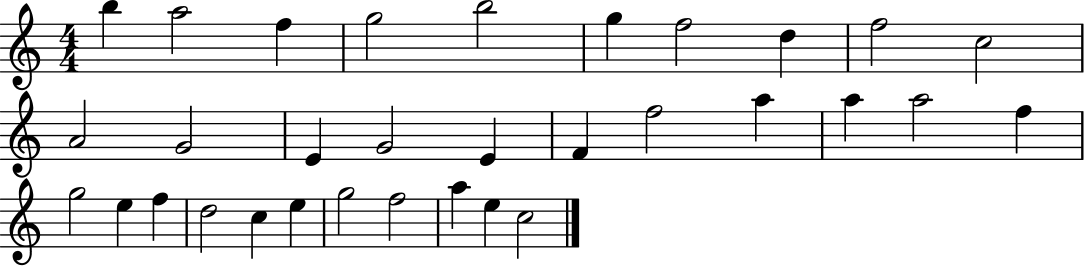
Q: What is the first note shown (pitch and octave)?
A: B5